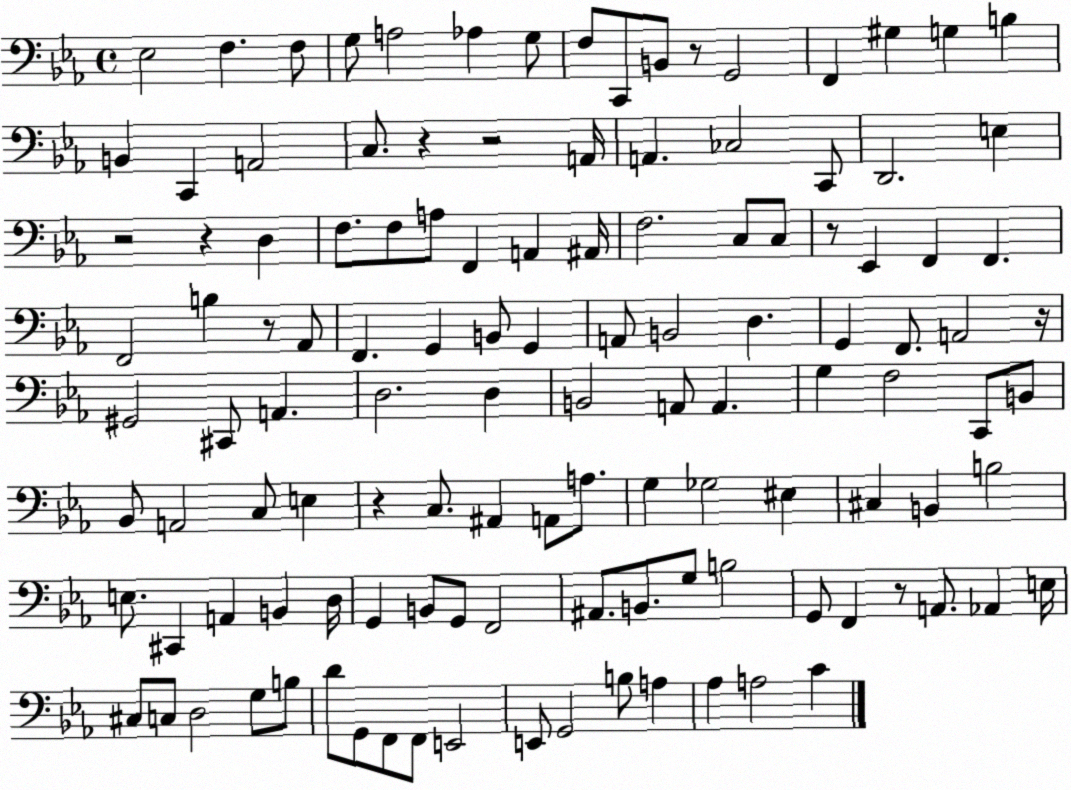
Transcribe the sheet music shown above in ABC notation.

X:1
T:
M:C
L:1/8
K:Eb clef=bass
E,4 F,3 F, | G, =A,4 _A,2 G, | F, C,, =B,, z G,,4 | F,,2 ^G,2 =G,2 =B,2 |
=B,,2 C,,2 =A,,4 | C,3/2 z2 z4 =A,,/2 | =A,,3 _C,4 =C,, | D,,6 =E,2 |
z4 z2 D,2 | F,3/2 F, =A, F,,2 =A,,2 ^A,,/2 | F,6 C, C, | z E,,2 F,,2 F,,3 |
F,,4 =B,2 z A,, | F,,3 G,,2 =B,, G,,2 | =A,, =B,,4 D,3 | G,,2 F,,3/2 =A,,4 z/2 |
^G,,4 ^C,, =A,,3 | D,6 D,2 | =B,,4 =A,, =A,,3 | G,2 F,4 C,, =B,, |
B,, =A,,4 C, =E,2 | z2 C,3/2 ^A,,2 =A,, =A,3/2 | G,2 _G,4 ^E,2 | ^C,2 =B,,2 =B,4 |
=E,3/2 ^C,,2 =A,,2 =B,,2 D,/2 | G,,2 =B,, G,, F,,4 | ^A,,3/2 =B,,3/2 G, =B,4 | G,, F,,2 z =A,,3/2 _A,,2 =E,/2 |
^C, =C, D,4 G, =B, | D G,, F,, F,, =E,,4 | =E,, G,,4 =B, =A,2 | A,2 =A,4 C2 |]